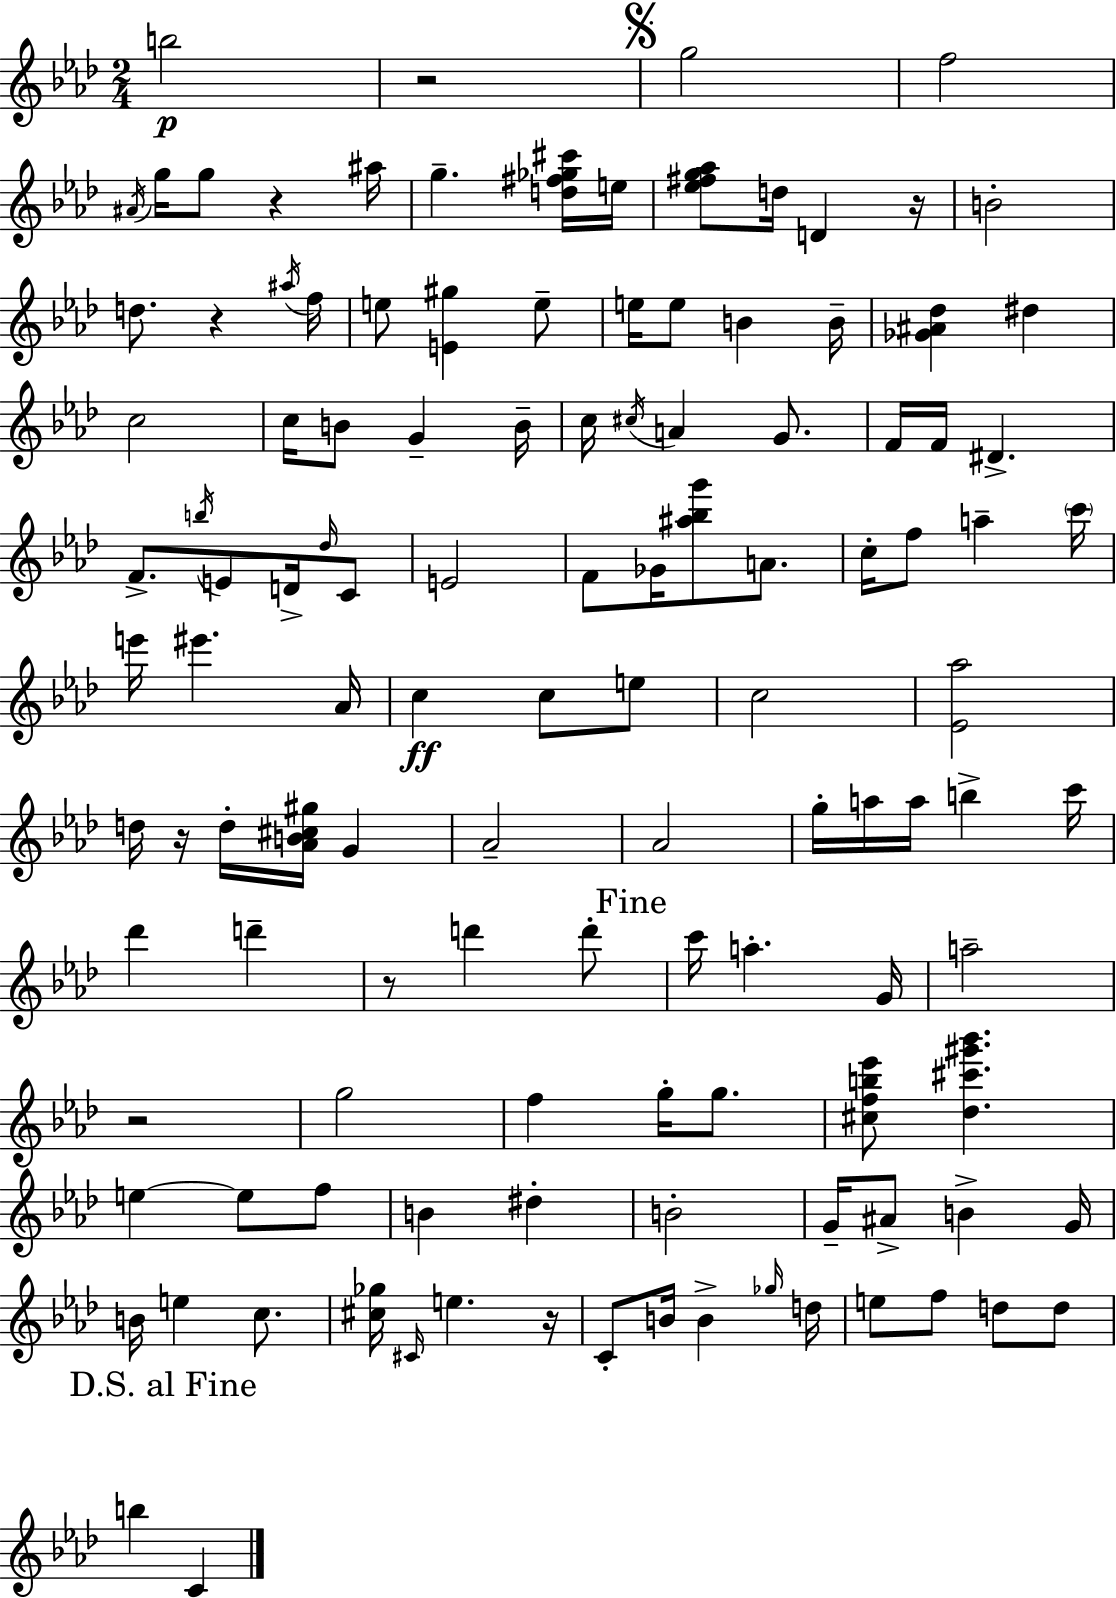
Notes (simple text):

B5/h R/h G5/h F5/h {A#4/s} G5/s G5/e R/q A#5/s G5/q. [D5,F#5,Gb5,C#6]/s E5/s [Eb5,F#5,G5,Ab5]/e D5/s D4/q R/s B4/h D5/e. R/q {A#5/s} F5/s E5/e [E4,G#5]/q E5/e E5/s E5/e B4/q B4/s [Gb4,A#4,Db5]/q D#5/q C5/h C5/s B4/e G4/q B4/s C5/s {C#5/s} A4/q G4/e. F4/s F4/s D#4/q. F4/e. {B5/s} E4/e D4/s {Db5/s} C4/e E4/h F4/e Gb4/s [A#5,Bb5,G6]/e A4/e. C5/s F5/e A5/q C6/s E6/s E#6/q. Ab4/s C5/q C5/e E5/e C5/h [Eb4,Ab5]/h D5/s R/s D5/s [Ab4,B4,C#5,G#5]/s G4/q Ab4/h Ab4/h G5/s A5/s A5/s B5/q C6/s Db6/q D6/q R/e D6/q D6/e C6/s A5/q. G4/s A5/h R/h G5/h F5/q G5/s G5/e. [C#5,F5,B5,Eb6]/e [Db5,C#6,G#6,Bb6]/q. E5/q E5/e F5/e B4/q D#5/q B4/h G4/s A#4/e B4/q G4/s B4/s E5/q C5/e. [C#5,Gb5]/s {C#4/s} E5/q. R/s C4/e B4/s B4/q {Gb5/s} D5/s E5/e F5/e D5/e D5/e B5/q C4/q